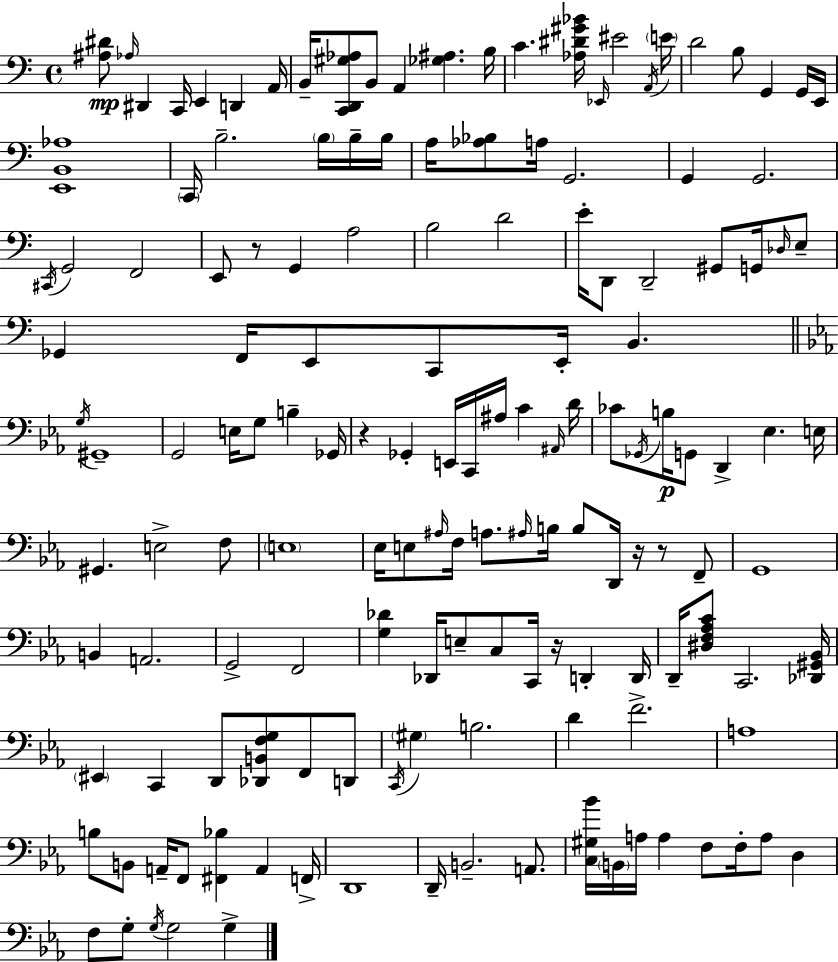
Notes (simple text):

[A#3,D#4]/e {Ab3/s} D#2/q C2/s E2/q D2/q A2/s B2/s [C2,D2,G#3,Ab3]/e B2/e A2/q [Gb3,A#3]/q. B3/s C4/q. [Ab3,D#4,G#4,Bb4]/s {Eb2/s} E#4/h {A2/s} E4/s D4/h B3/e G2/q G2/s E2/s [E2,B2,Ab3]/w C2/s B3/h. B3/s B3/s B3/s A3/s [Ab3,Bb3]/e A3/s G2/h. G2/q G2/h. {C#2/s} G2/h F2/h E2/e R/e G2/q A3/h B3/h D4/h E4/s D2/e D2/h G#2/e G2/s {Db3/s} E3/e Gb2/q F2/s E2/e C2/e E2/s B2/q. {G3/s} G#2/w G2/h E3/s G3/e B3/q Gb2/s R/q Gb2/q E2/s C2/s A#3/s C4/q {A#2/s} D4/s Cb4/e {Gb2/s} B3/s G2/e D2/q Eb3/q. E3/s G#2/q. E3/h F3/e E3/w Eb3/s E3/e {A#3/s} F3/s A3/e. {A#3/s} B3/s B3/e D2/s R/s R/e F2/e G2/w B2/q A2/h. G2/h F2/h [G3,Db4]/q Db2/s E3/e C3/e C2/s R/s D2/q D2/s D2/s [D#3,F3,Ab3,C4]/e C2/h. [Db2,G#2,Bb2]/s E#2/q C2/q D2/e [Db2,B2,F3,G3]/e F2/e D2/e {C2/s} G#3/q B3/h. D4/q F4/h. A3/w B3/e B2/e A2/s F2/e [F#2,Bb3]/q A2/q F2/s D2/w D2/s B2/h. A2/e. [C3,G#3,Bb4]/s B2/s A3/s A3/q F3/e F3/s A3/e D3/q F3/e G3/e {G3/s} G3/h G3/q